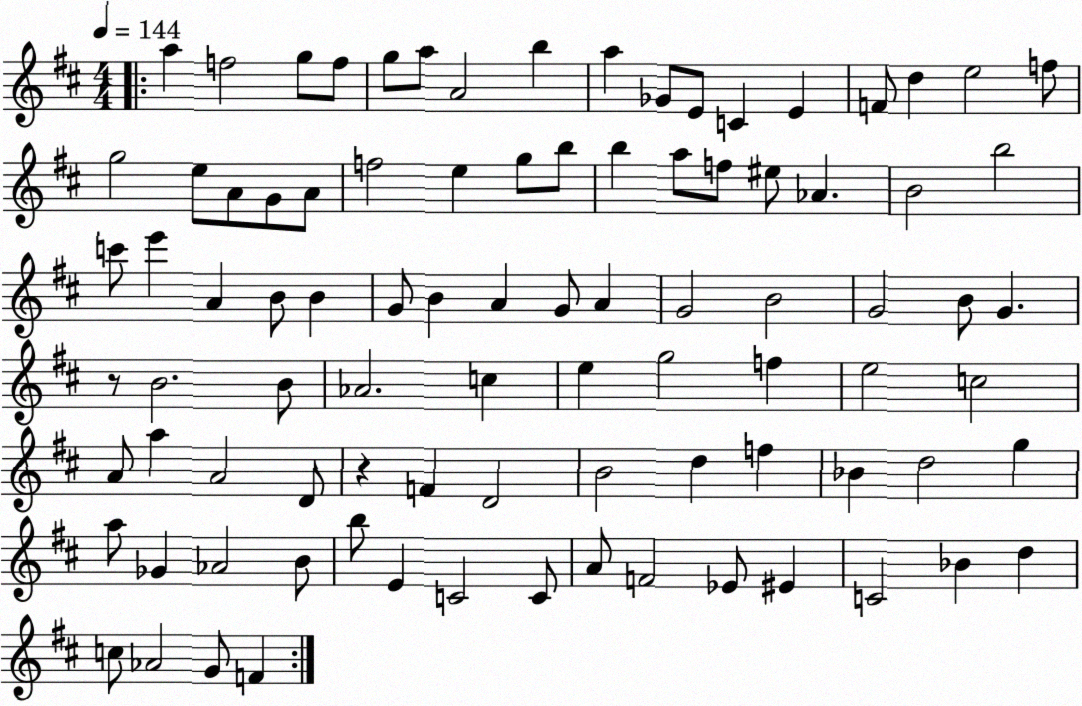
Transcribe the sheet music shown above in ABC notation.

X:1
T:
M:4/4
L:1/8
Q:1/4=144
K:D
|: a2 =f4 g =f | g a A4 b2 | a2 _G E =C2 E2 | =F d2 e4 =f |
g4 e A G A | =f4 e2 g b | b2 a =f ^e _A3 | B4 b4 |
=c' e'2 A2 B B2 | G B2 A2 G A2 | G4 B4 | G4 B G3 |
z B6 B | _A6 =c2 | e2 g4 =f2 | e4 =c4 |
A a2 A4 D | z2 =F2 D4 | B4 d2 =f2 | _B2 d4 g2 |
a _G2 _A4 B | b E2 =C4 =C | A =F4 _E ^E2 | =C4 _B2 d2 |
=c _A4 G =F2 :|